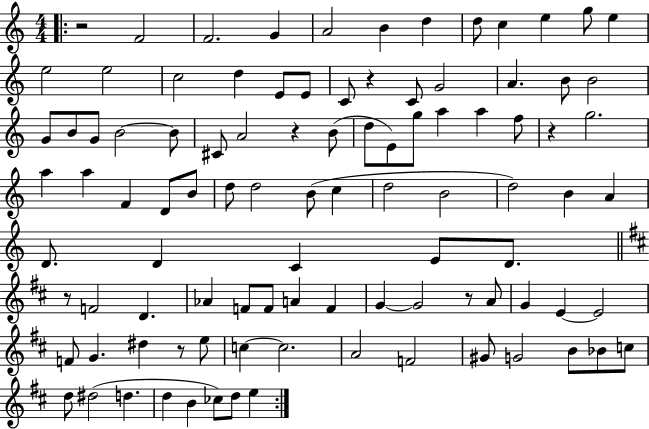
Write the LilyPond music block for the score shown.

{
  \clef treble
  \numericTimeSignature
  \time 4/4
  \key c \major
  \repeat volta 2 { \bar ".|:" r2 f'2 | f'2. g'4 | a'2 b'4 d''4 | d''8 c''4 e''4 g''8 e''4 | \break e''2 e''2 | c''2 d''4 e'8 e'8 | c'8 r4 c'8 g'2 | a'4. b'8 b'2 | \break g'8 b'8 g'8 b'2~ b'8 | cis'8 a'2 r4 b'8( | d''8 e'8) g''8 a''4 a''4 f''8 | r4 g''2. | \break a''4 a''4 f'4 d'8 b'8 | d''8 d''2 b'8( c''4 | d''2 b'2 | d''2) b'4 a'4 | \break d'8. d'4 c'4 e'8 d'8. | \bar "||" \break \key d \major r8 f'2 d'4. | aes'4 f'8 f'8 a'4 f'4 | g'4~ g'2 r8 a'8 | g'4 e'4~ e'2 | \break f'8 g'4. dis''4 r8 e''8 | c''4~ c''2. | a'2 f'2 | gis'8 g'2 b'8 bes'8 c''8 | \break d''8 dis''2( d''4. | d''4 b'4 ces''8) d''8 e''4 | }
}